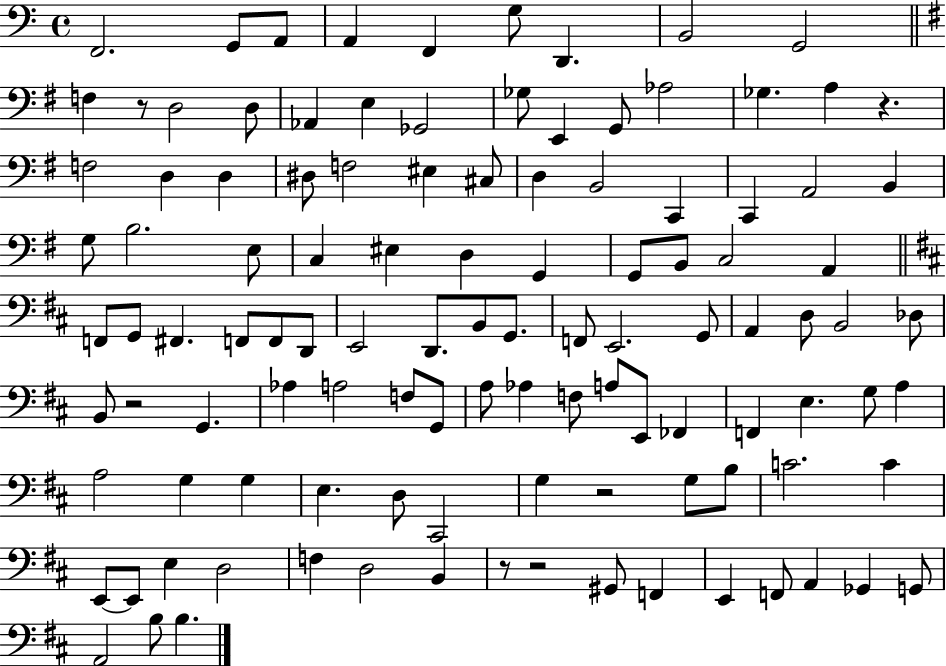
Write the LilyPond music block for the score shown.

{
  \clef bass
  \time 4/4
  \defaultTimeSignature
  \key c \major
  f,2. g,8 a,8 | a,4 f,4 g8 d,4. | b,2 g,2 | \bar "||" \break \key e \minor f4 r8 d2 d8 | aes,4 e4 ges,2 | ges8 e,4 g,8 aes2 | ges4. a4 r4. | \break f2 d4 d4 | dis8 f2 eis4 cis8 | d4 b,2 c,4 | c,4 a,2 b,4 | \break g8 b2. e8 | c4 eis4 d4 g,4 | g,8 b,8 c2 a,4 | \bar "||" \break \key d \major f,8 g,8 fis,4. f,8 f,8 d,8 | e,2 d,8. b,8 g,8. | f,8 e,2. g,8 | a,4 d8 b,2 des8 | \break b,8 r2 g,4. | aes4 a2 f8 g,8 | a8 aes4 f8 a8 e,8 fes,4 | f,4 e4. g8 a4 | \break a2 g4 g4 | e4. d8 cis,2 | g4 r2 g8 b8 | c'2. c'4 | \break e,8~ e,8 e4 d2 | f4 d2 b,4 | r8 r2 gis,8 f,4 | e,4 f,8 a,4 ges,4 g,8 | \break a,2 b8 b4. | \bar "|."
}